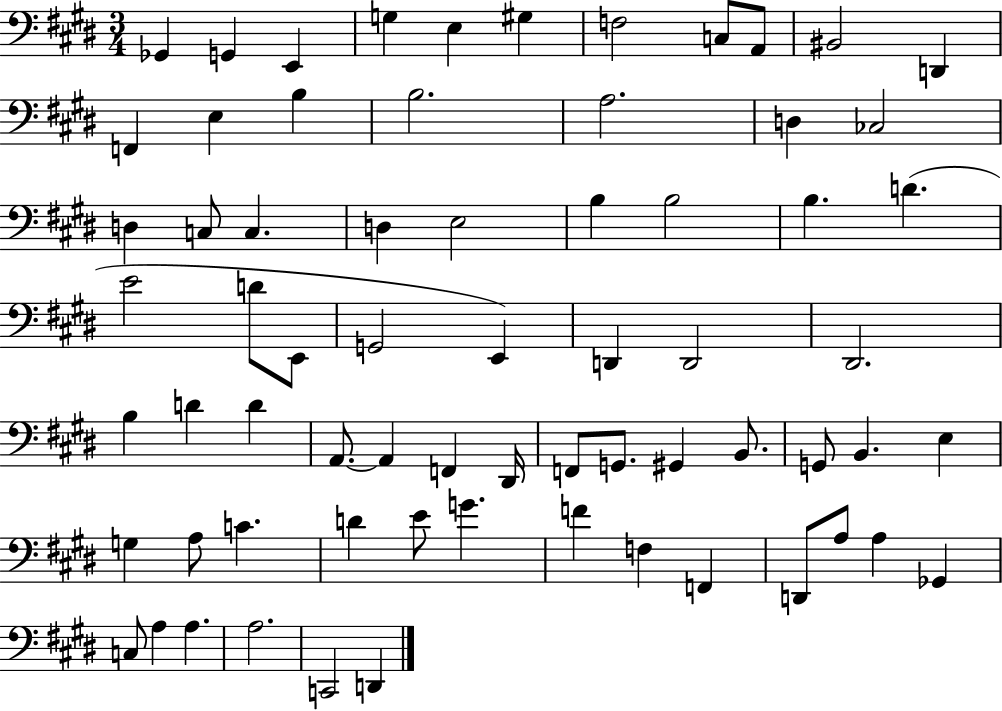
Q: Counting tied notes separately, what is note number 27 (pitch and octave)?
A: D4